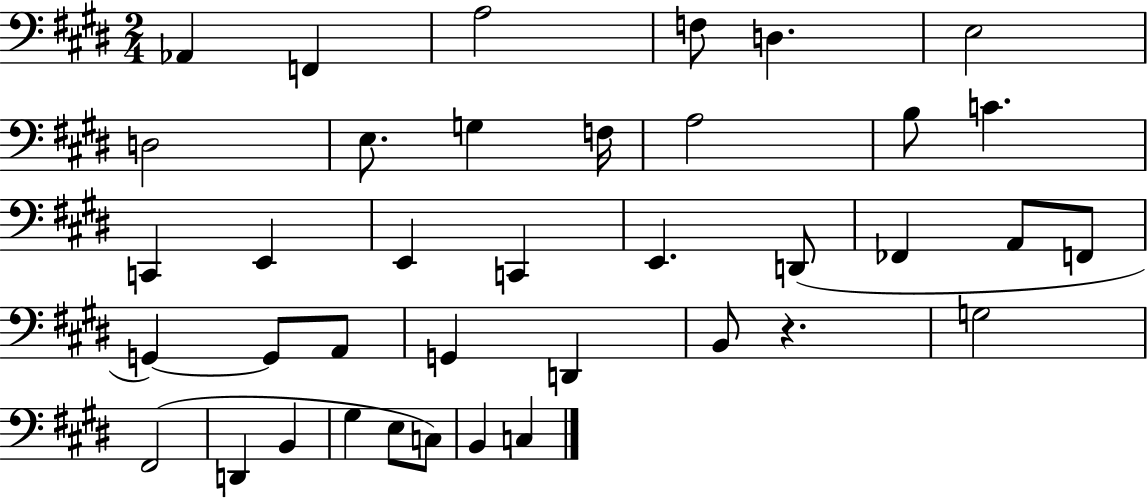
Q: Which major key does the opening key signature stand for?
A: E major